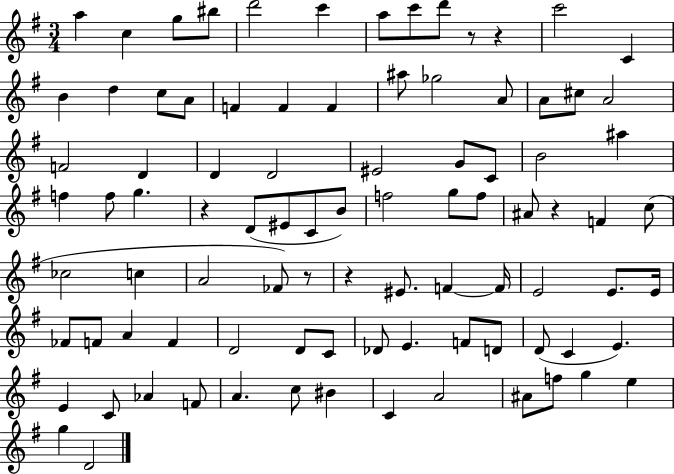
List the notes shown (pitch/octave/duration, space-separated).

A5/q C5/q G5/e B#5/e D6/h C6/q A5/e C6/e D6/e R/e R/q C6/h C4/q B4/q D5/q C5/e A4/e F4/q F4/q F4/q A#5/e Gb5/h A4/e A4/e C#5/e A4/h F4/h D4/q D4/q D4/h E#4/h G4/e C4/e B4/h A#5/q F5/q F5/e G5/q. R/q D4/e E#4/e C4/e B4/e F5/h G5/e F5/e A#4/e R/q F4/q C5/e Cb5/h C5/q A4/h Fb4/e R/e R/q E#4/e. F4/q F4/s E4/h E4/e. E4/s Fb4/e F4/e A4/q F4/q D4/h D4/e C4/e Db4/e E4/q. F4/e D4/e D4/e C4/q E4/q. E4/q C4/e Ab4/q F4/e A4/q. C5/e B#4/q C4/q A4/h A#4/e F5/e G5/q E5/q G5/q D4/h